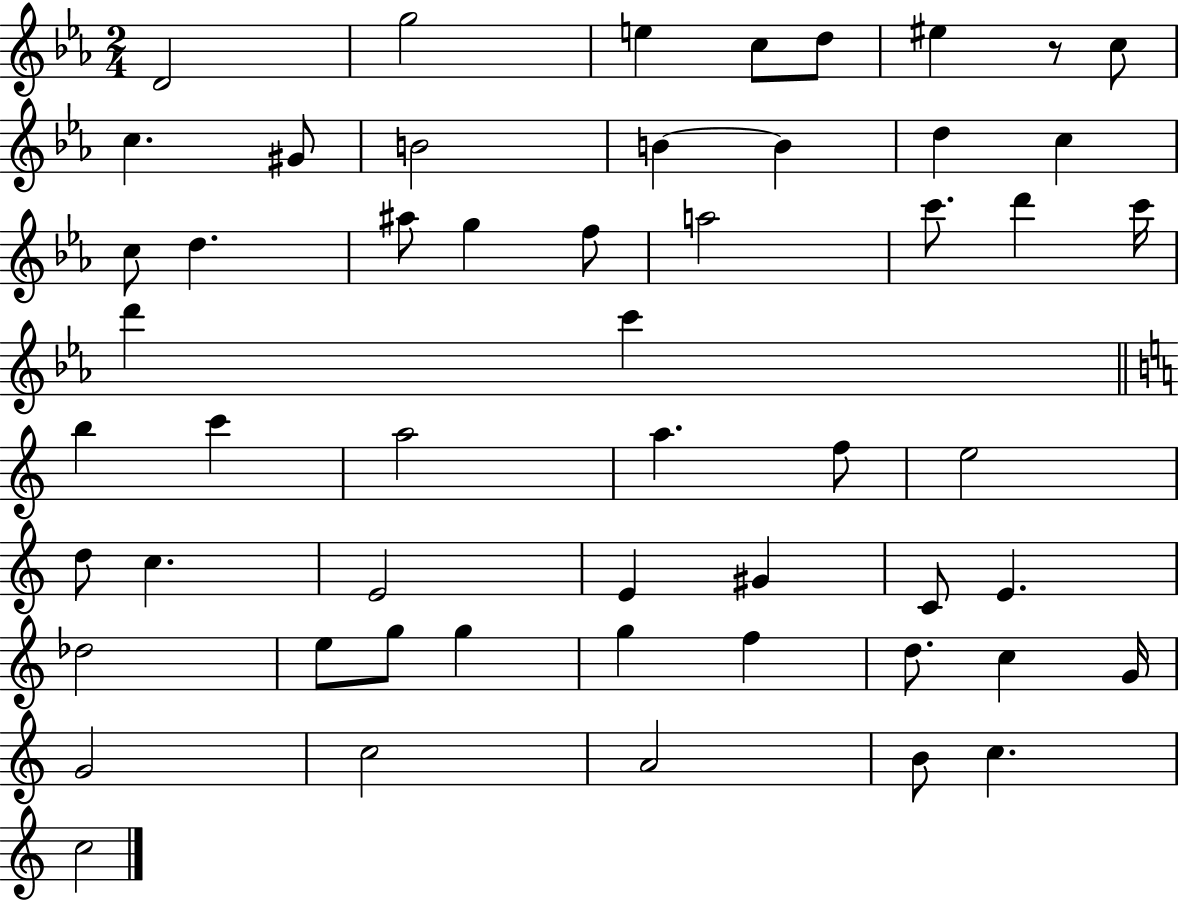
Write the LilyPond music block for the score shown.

{
  \clef treble
  \numericTimeSignature
  \time 2/4
  \key ees \major
  d'2 | g''2 | e''4 c''8 d''8 | eis''4 r8 c''8 | \break c''4. gis'8 | b'2 | b'4~ b'4 | d''4 c''4 | \break c''8 d''4. | ais''8 g''4 f''8 | a''2 | c'''8. d'''4 c'''16 | \break d'''4 c'''4 | \bar "||" \break \key a \minor b''4 c'''4 | a''2 | a''4. f''8 | e''2 | \break d''8 c''4. | e'2 | e'4 gis'4 | c'8 e'4. | \break des''2 | e''8 g''8 g''4 | g''4 f''4 | d''8. c''4 g'16 | \break g'2 | c''2 | a'2 | b'8 c''4. | \break c''2 | \bar "|."
}